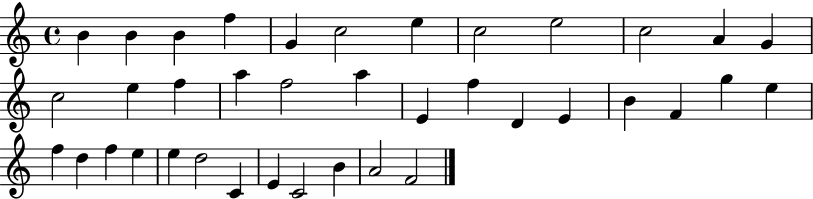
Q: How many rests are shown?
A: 0